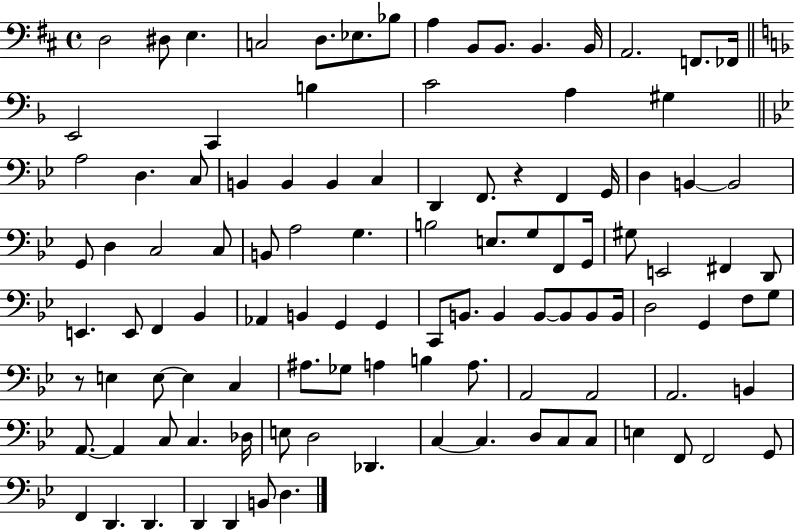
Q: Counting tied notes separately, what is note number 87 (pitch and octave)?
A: C3